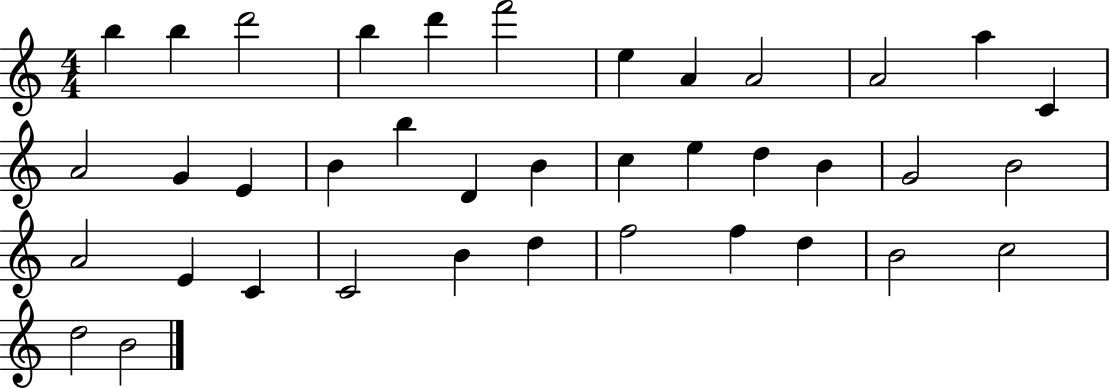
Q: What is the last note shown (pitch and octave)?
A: B4